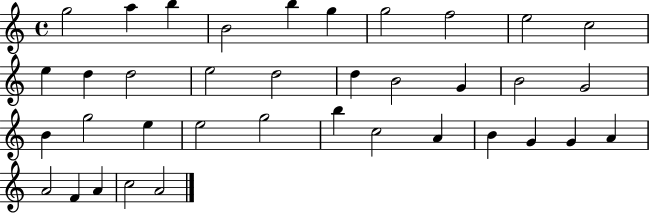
G5/h A5/q B5/q B4/h B5/q G5/q G5/h F5/h E5/h C5/h E5/q D5/q D5/h E5/h D5/h D5/q B4/h G4/q B4/h G4/h B4/q G5/h E5/q E5/h G5/h B5/q C5/h A4/q B4/q G4/q G4/q A4/q A4/h F4/q A4/q C5/h A4/h